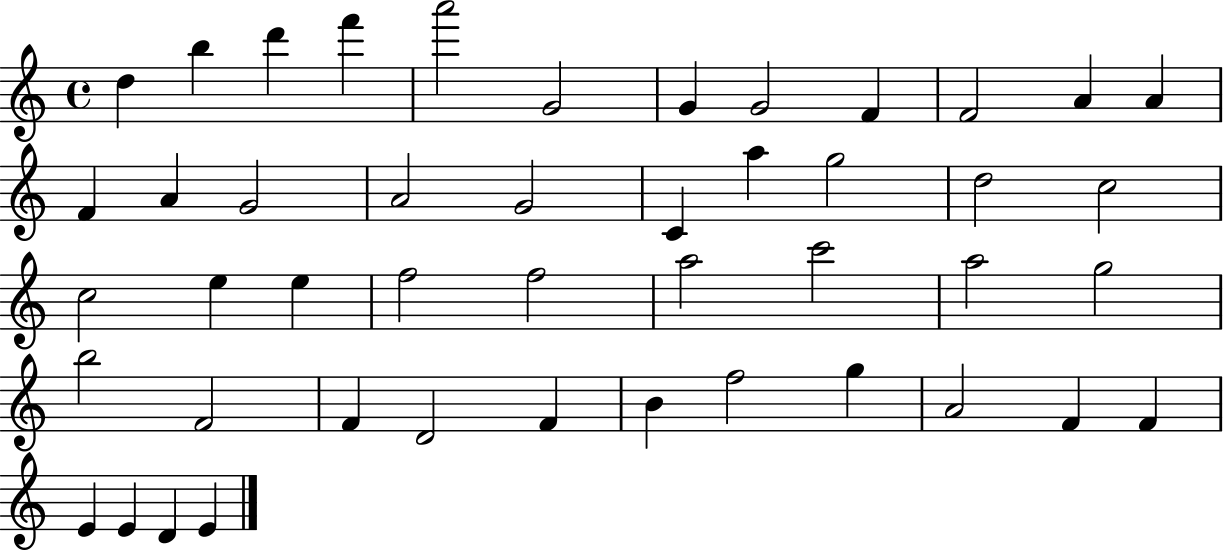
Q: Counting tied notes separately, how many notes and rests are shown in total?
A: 46